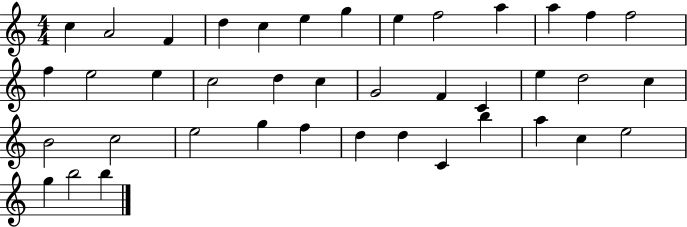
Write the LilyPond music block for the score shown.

{
  \clef treble
  \numericTimeSignature
  \time 4/4
  \key c \major
  c''4 a'2 f'4 | d''4 c''4 e''4 g''4 | e''4 f''2 a''4 | a''4 f''4 f''2 | \break f''4 e''2 e''4 | c''2 d''4 c''4 | g'2 f'4 c'4 | e''4 d''2 c''4 | \break b'2 c''2 | e''2 g''4 f''4 | d''4 d''4 c'4 b''4 | a''4 c''4 e''2 | \break g''4 b''2 b''4 | \bar "|."
}